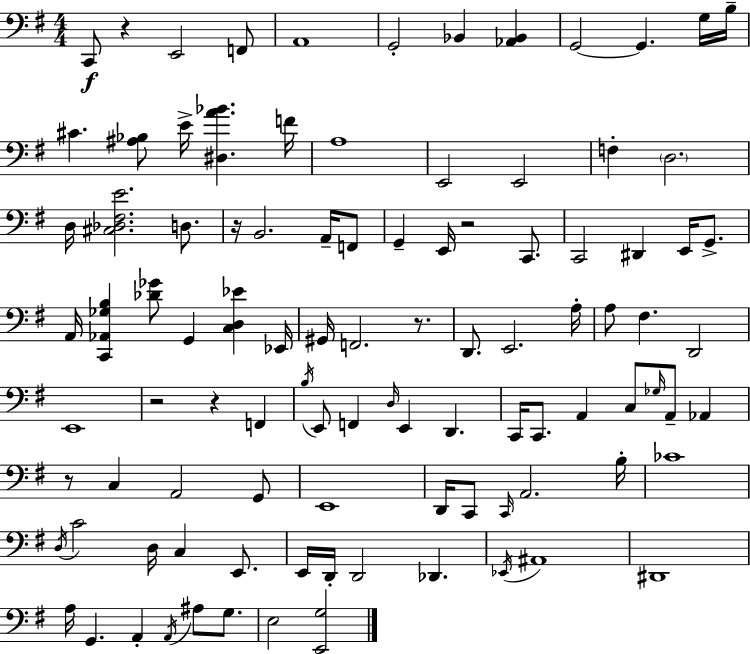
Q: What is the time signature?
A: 4/4